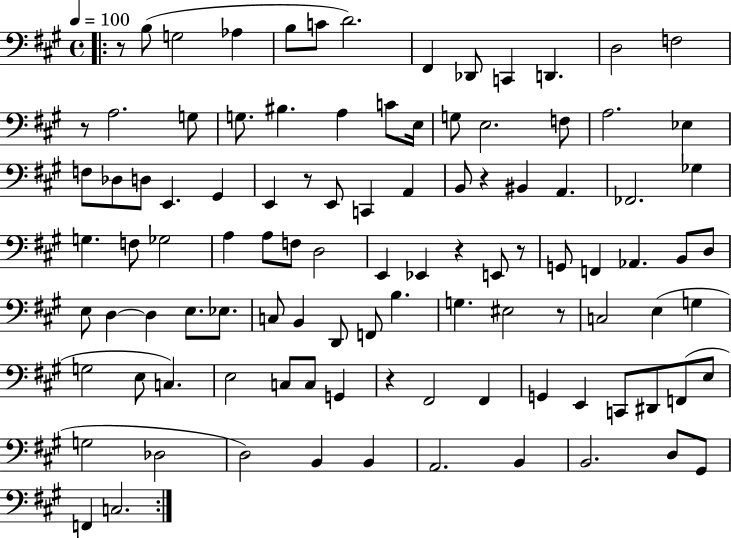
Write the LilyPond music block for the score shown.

{
  \clef bass
  \time 4/4
  \defaultTimeSignature
  \key a \major
  \tempo 4 = 100
  \repeat volta 2 { \bar ".|:" r8 b8( g2 aes4 | b8 c'8 d'2.) | fis,4 des,8 c,4 d,4. | d2 f2 | \break r8 a2. g8 | g8. bis4. a4 c'8 e16 | g8 e2. f8 | a2. ees4 | \break f8 des8 d8 e,4. gis,4 | e,4 r8 e,8 c,4 a,4 | b,8 r4 bis,4 a,4. | fes,2. ges4 | \break g4. f8 ges2 | a4 a8 f8 d2 | e,4 ees,4 r4 e,8 r8 | g,8 f,4 aes,4. b,8 d8 | \break e8 d4~ d4 e8. ees8. | c8 b,4 d,8 f,8 b4. | g4. eis2 r8 | c2 e4( g4 | \break g2 e8 c4.) | e2 c8 c8 g,4 | r4 fis,2 fis,4 | g,4 e,4 c,8 dis,8 f,8( e8 | \break g2 des2 | d2) b,4 b,4 | a,2. b,4 | b,2. d8 gis,8 | \break f,4 c2. | }
}